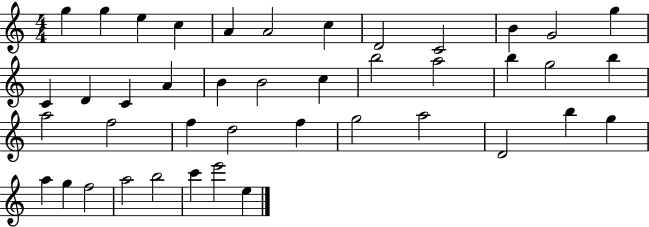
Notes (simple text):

G5/q G5/q E5/q C5/q A4/q A4/h C5/q D4/h C4/h B4/q G4/h G5/q C4/q D4/q C4/q A4/q B4/q B4/h C5/q B5/h A5/h B5/q G5/h B5/q A5/h F5/h F5/q D5/h F5/q G5/h A5/h D4/h B5/q G5/q A5/q G5/q F5/h A5/h B5/h C6/q E6/h E5/q